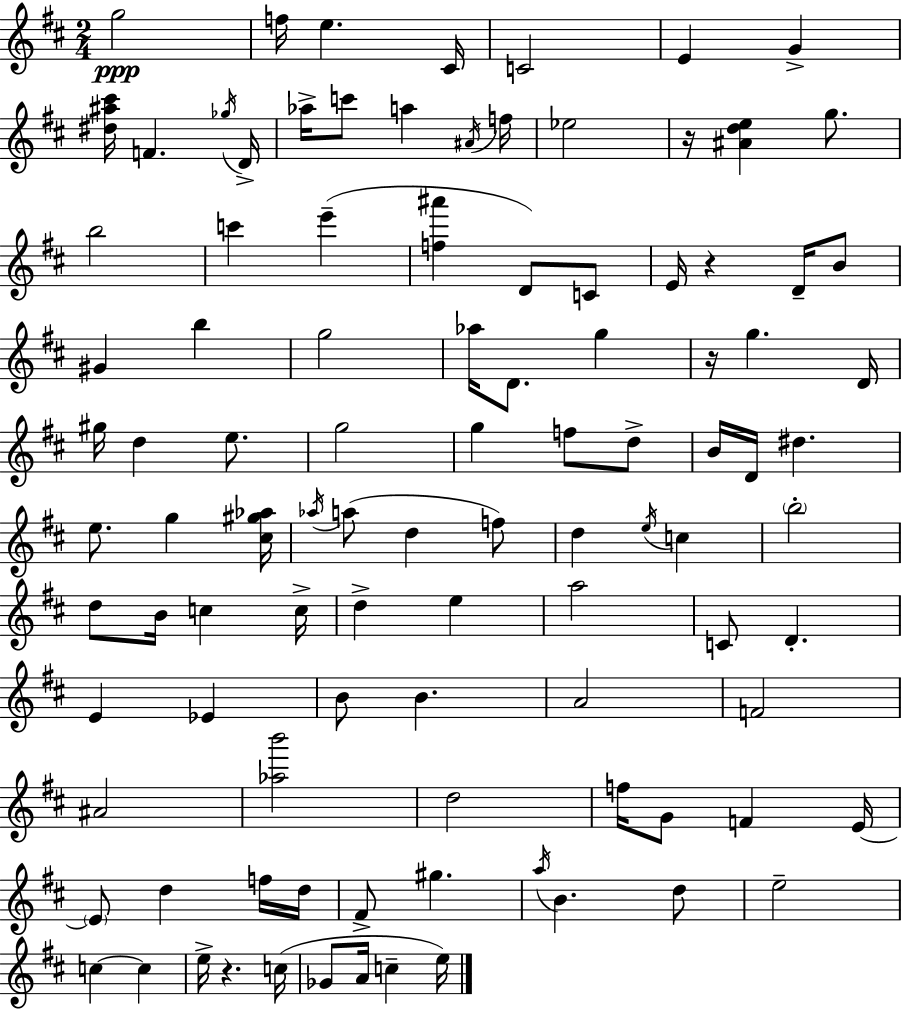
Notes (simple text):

G5/h F5/s E5/q. C#4/s C4/h E4/q G4/q [D#5,A#5,C#6]/s F4/q. {Gb5/s} D4/s Ab5/s C6/e A5/q {A#4/s} F5/s Eb5/h R/s [A#4,D5,E5]/q G5/e. B5/h C6/q E6/q [F5,A#6]/q D4/e C4/e E4/s R/q D4/s B4/e G#4/q B5/q G5/h Ab5/s D4/e. G5/q R/s G5/q. D4/s G#5/s D5/q E5/e. G5/h G5/q F5/e D5/e B4/s D4/s D#5/q. E5/e. G5/q [C#5,G#5,Ab5]/s {Ab5/s} A5/e D5/q F5/e D5/q {E5/s} C5/q B5/h D5/e B4/s C5/q C5/s D5/q E5/q A5/h C4/e D4/q. E4/q Eb4/q B4/e B4/q. A4/h F4/h A#4/h [Ab5,B6]/h D5/h F5/s G4/e F4/q E4/s E4/e D5/q F5/s D5/s F#4/e G#5/q. {A5/s} B4/q. D5/e E5/h C5/q C5/q E5/s R/q. C5/s Gb4/e A4/s C5/q E5/s